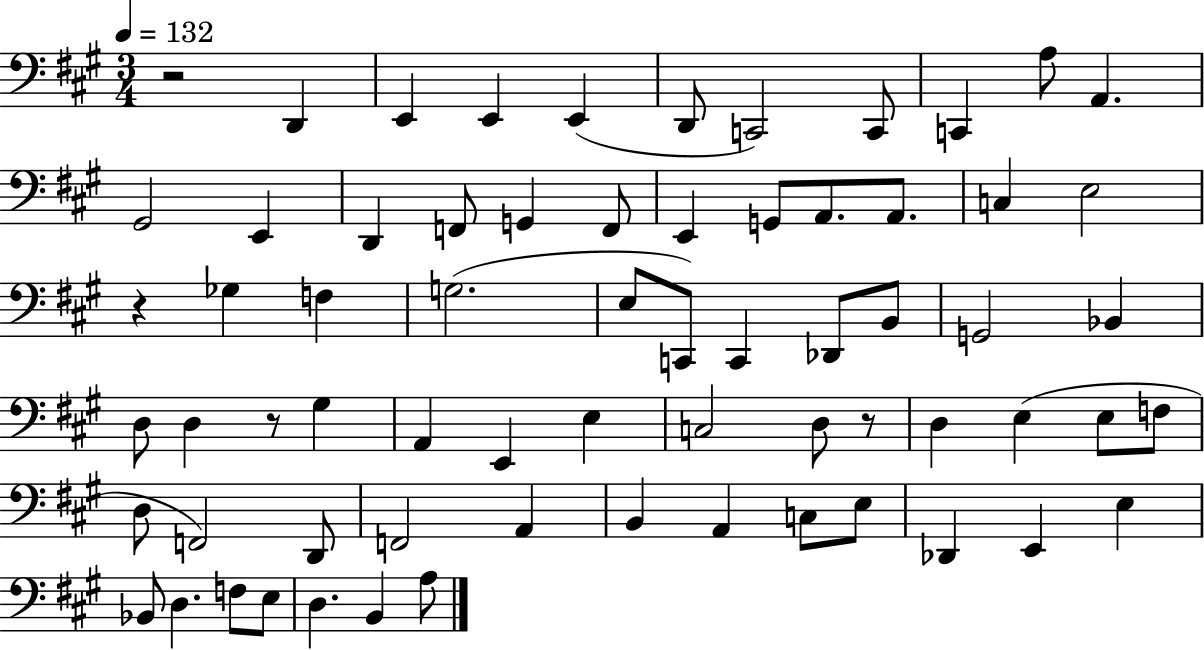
R/h D2/q E2/q E2/q E2/q D2/e C2/h C2/e C2/q A3/e A2/q. G#2/h E2/q D2/q F2/e G2/q F2/e E2/q G2/e A2/e. A2/e. C3/q E3/h R/q Gb3/q F3/q G3/h. E3/e C2/e C2/q Db2/e B2/e G2/h Bb2/q D3/e D3/q R/e G#3/q A2/q E2/q E3/q C3/h D3/e R/e D3/q E3/q E3/e F3/e D3/e F2/h D2/e F2/h A2/q B2/q A2/q C3/e E3/e Db2/q E2/q E3/q Bb2/e D3/q. F3/e E3/e D3/q. B2/q A3/e